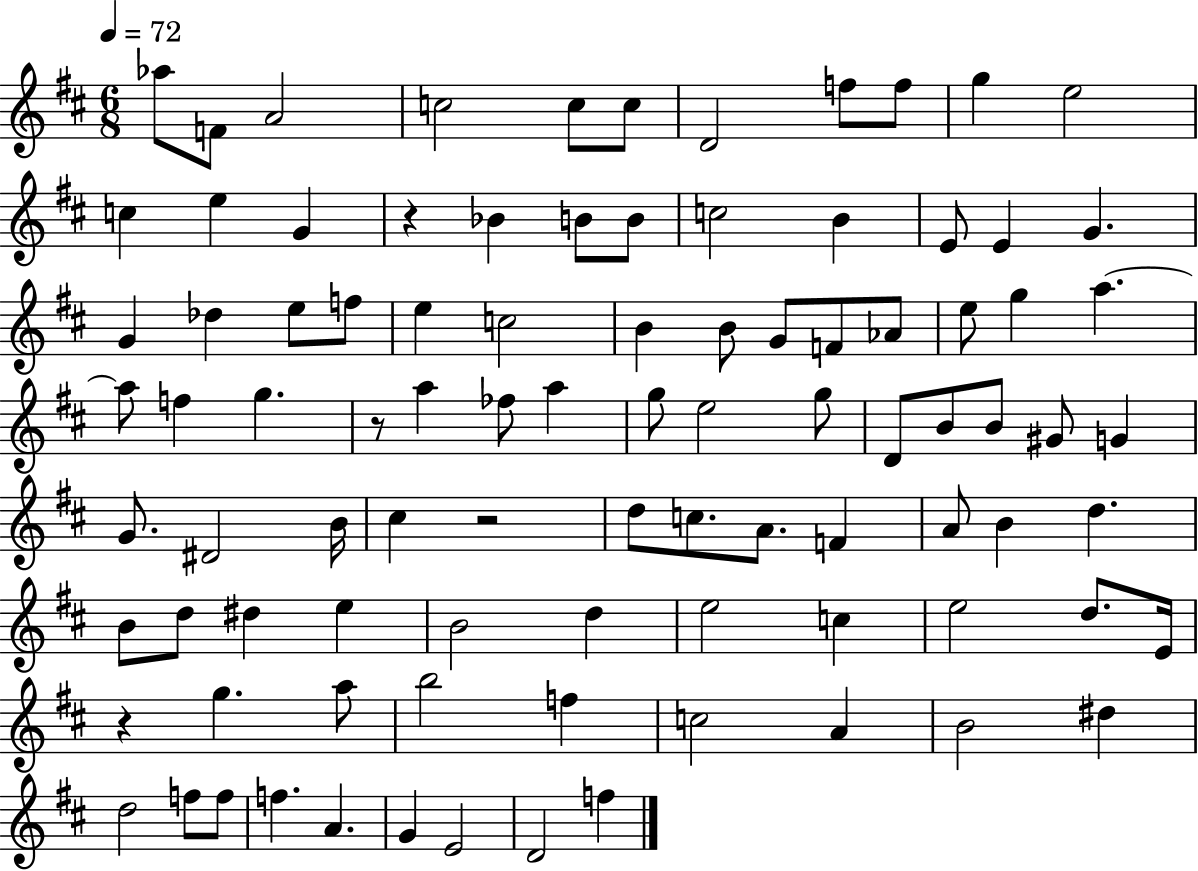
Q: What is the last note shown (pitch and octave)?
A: F5